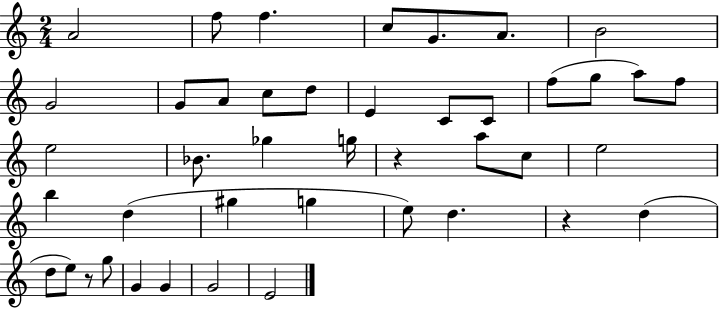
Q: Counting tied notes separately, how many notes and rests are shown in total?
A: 43